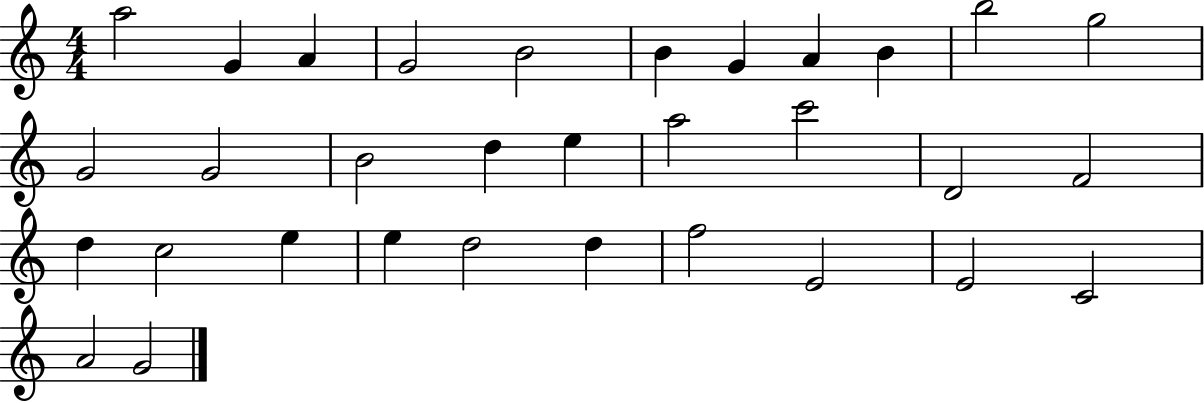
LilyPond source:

{
  \clef treble
  \numericTimeSignature
  \time 4/4
  \key c \major
  a''2 g'4 a'4 | g'2 b'2 | b'4 g'4 a'4 b'4 | b''2 g''2 | \break g'2 g'2 | b'2 d''4 e''4 | a''2 c'''2 | d'2 f'2 | \break d''4 c''2 e''4 | e''4 d''2 d''4 | f''2 e'2 | e'2 c'2 | \break a'2 g'2 | \bar "|."
}